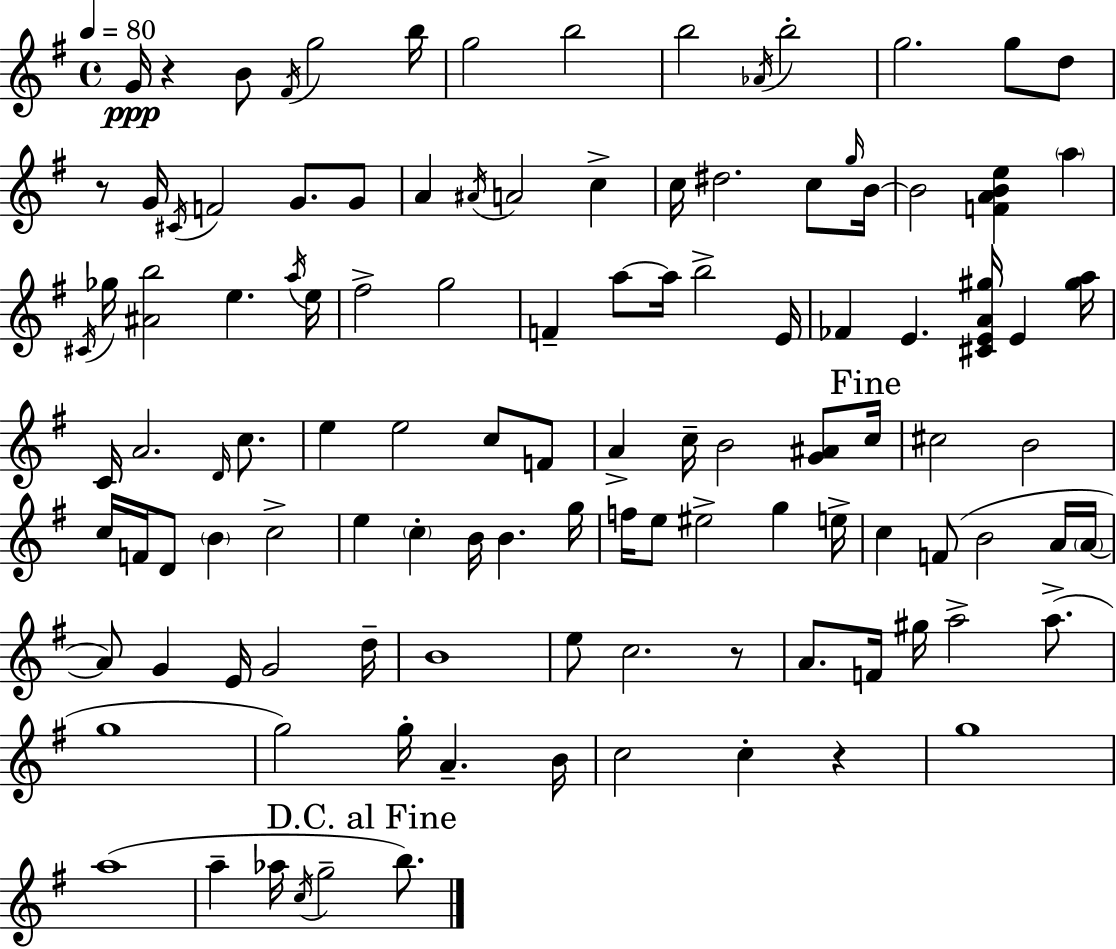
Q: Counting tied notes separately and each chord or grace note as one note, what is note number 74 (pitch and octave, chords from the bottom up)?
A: F5